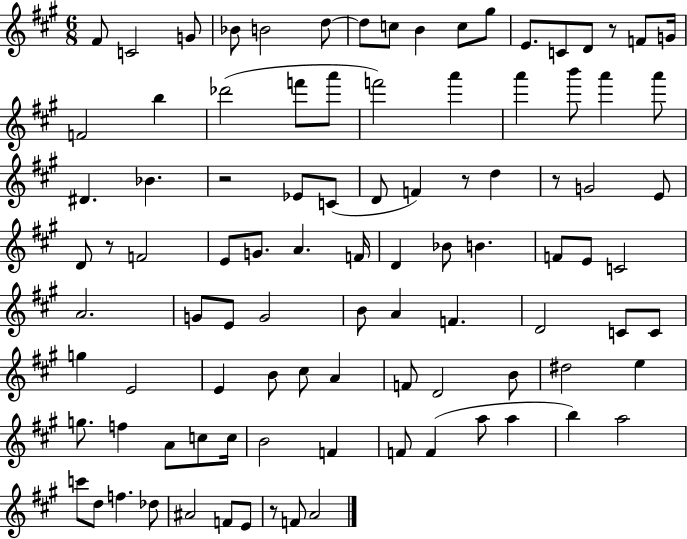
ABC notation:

X:1
T:
M:6/8
L:1/8
K:A
F =C4 =G | _B =B4 d- | d =c B2 =c g | E3/2 =C D z =F =G/2 |
=F4 b2 | (_d'4 =f' a' | =f'4) a'2 | a'2 b' a'2 a' |
^D3 _B3 | z4 _E (=C | D =F2) z d2 | z =G4 E |
D z =F4 | E =G3/2 A3 =F/2 | D2 _B =B3 | =F E =C4 |
A6 | =G E =G4 | B A2 =F3 | D4 =C =C |
=g2 E4 | E2 B c A2 | =F D4 B | ^d4 e2 |
=g3/2 =f2 A =c =c/2 | B4 =F2 | =F (=F2 a a2 | b2) a4 |
=c' d =f3 _d | ^A4 =F E | z =F A4 |]